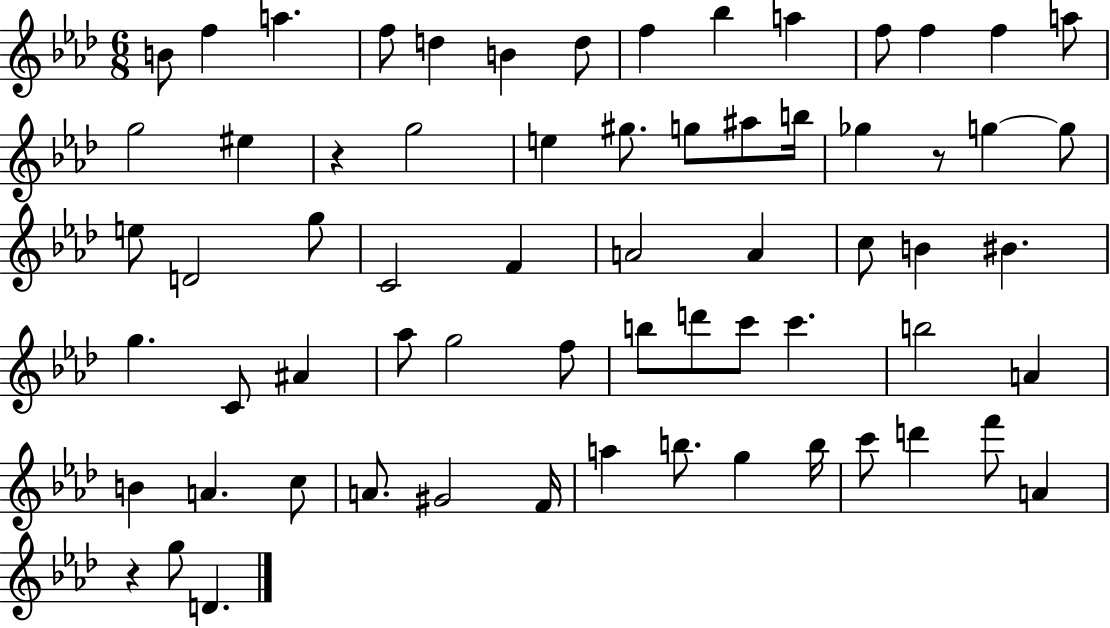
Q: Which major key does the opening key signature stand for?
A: Ab major